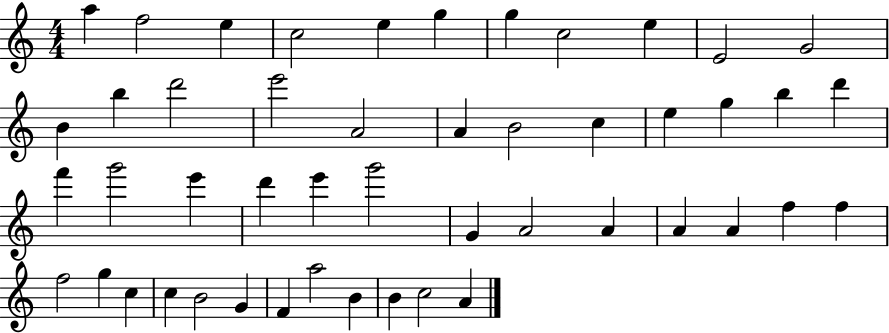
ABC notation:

X:1
T:
M:4/4
L:1/8
K:C
a2 f4 e2 | c4 e2 g2 | g2 c4 e2 | E4 G4 |
B2 b2 d'4 | e'4 A4 | A2 B4 c2 | e2 g2 b2 d'2 |
f'2 g'4 e'2 | d'2 e'2 g'4 | G2 A4 A2 | A2 A2 f2 f2 |
f4 g2 c2 | c2 B4 G2 | F2 a4 B2 | B2 c4 A2 |]